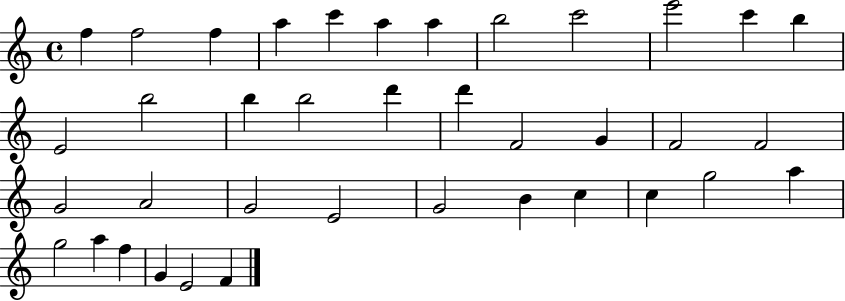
F5/q F5/h F5/q A5/q C6/q A5/q A5/q B5/h C6/h E6/h C6/q B5/q E4/h B5/h B5/q B5/h D6/q D6/q F4/h G4/q F4/h F4/h G4/h A4/h G4/h E4/h G4/h B4/q C5/q C5/q G5/h A5/q G5/h A5/q F5/q G4/q E4/h F4/q